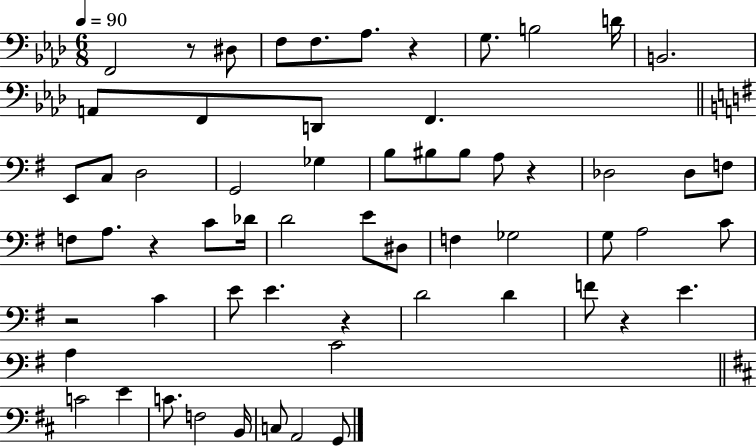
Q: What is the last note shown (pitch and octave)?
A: G2